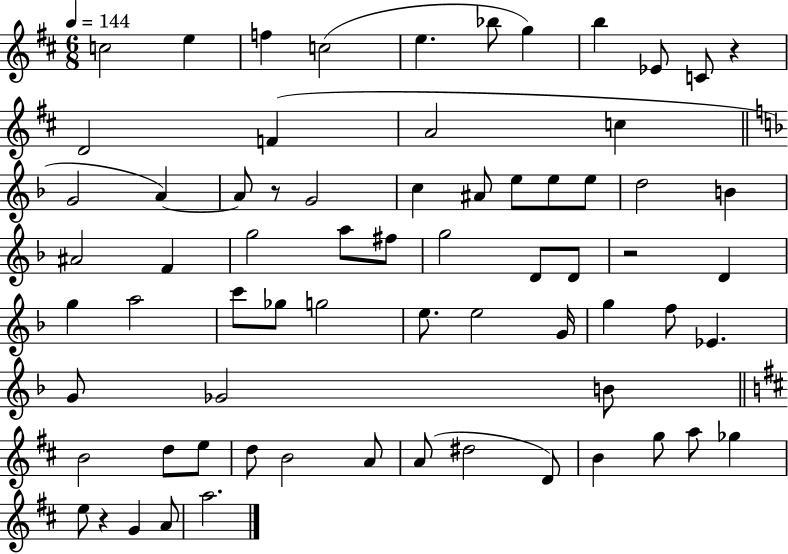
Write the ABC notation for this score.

X:1
T:
M:6/8
L:1/8
Q:1/4=144
K:D
=c4 e2 | =f2 (=c4 | e3 _b g2) | b2 _E =C z2 |
D4 (=F2 | A4 =c2 ||
K:Dm
G4 A2-) | A z G4 | c2 ^A e e e | d4 =B2 |
^A4 F2 | g4 a ^f | g4 D D | z4 D2 |
g2 a4 | c' _g =g4 | e3/2 e4 G/2 | g2 f _E3 |
G _G4 =B ||
K:D
B4 d e | d B4 A | (A ^d4 =D) | B2 g a _g2 |
e z2 G2 A | a6 |]